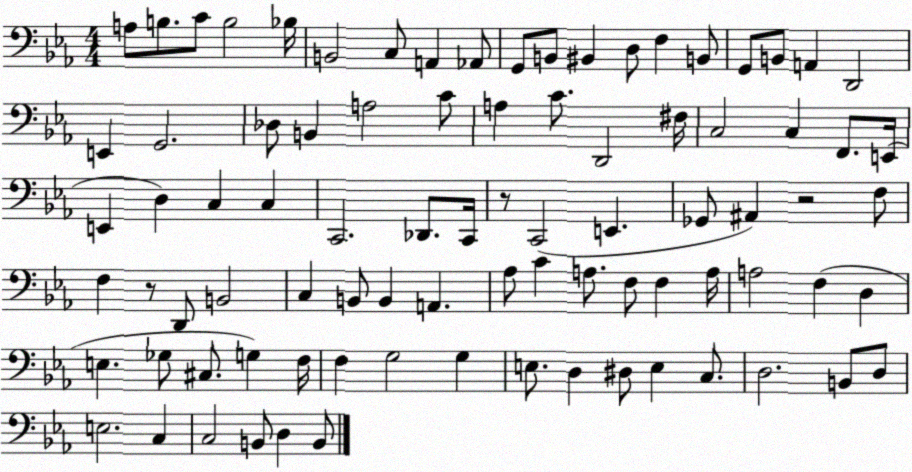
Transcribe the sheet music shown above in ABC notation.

X:1
T:
M:4/4
L:1/8
K:Eb clef=bass
=A, =B,3/2 C =B,4 _B,/2 | =B,,4 C, =A,,2 _A,, | G,, =B,, ^B,,2 D, F,2 =B,, | G,, =B,, =A,,2 D,,4 |
=E,,2 G,,6 | _D, =B,,2 =A,4 C | =A,2 C3/2 D,,4 ^F,/2 | C,4 C,2 F,,3/2 (=E,,/2 |
=E,,2 D,2) C,2 C,2 | C,,6 _D,,3/2 C,,/2 | z (C,,4 =E,,3 | _G,, ^A,,2) z4 F, |
F,2 z D,, =B,,4 | C,2 =B,, =B,,2 =A,,3 | A, C2 =A,3/2 F, F,2 =A,/2 | =A,4 (F,2 D,2 |
=E,3 _G, ^C,3/2 =G,2) F,/2 | F,2 G,4 G,2 | =E,3/2 D,2 ^D, =E,2 C,3/2 | D,6 =B,, D, |
=E,6 C,2 | C,4 =B,, D,2 =B,, |]